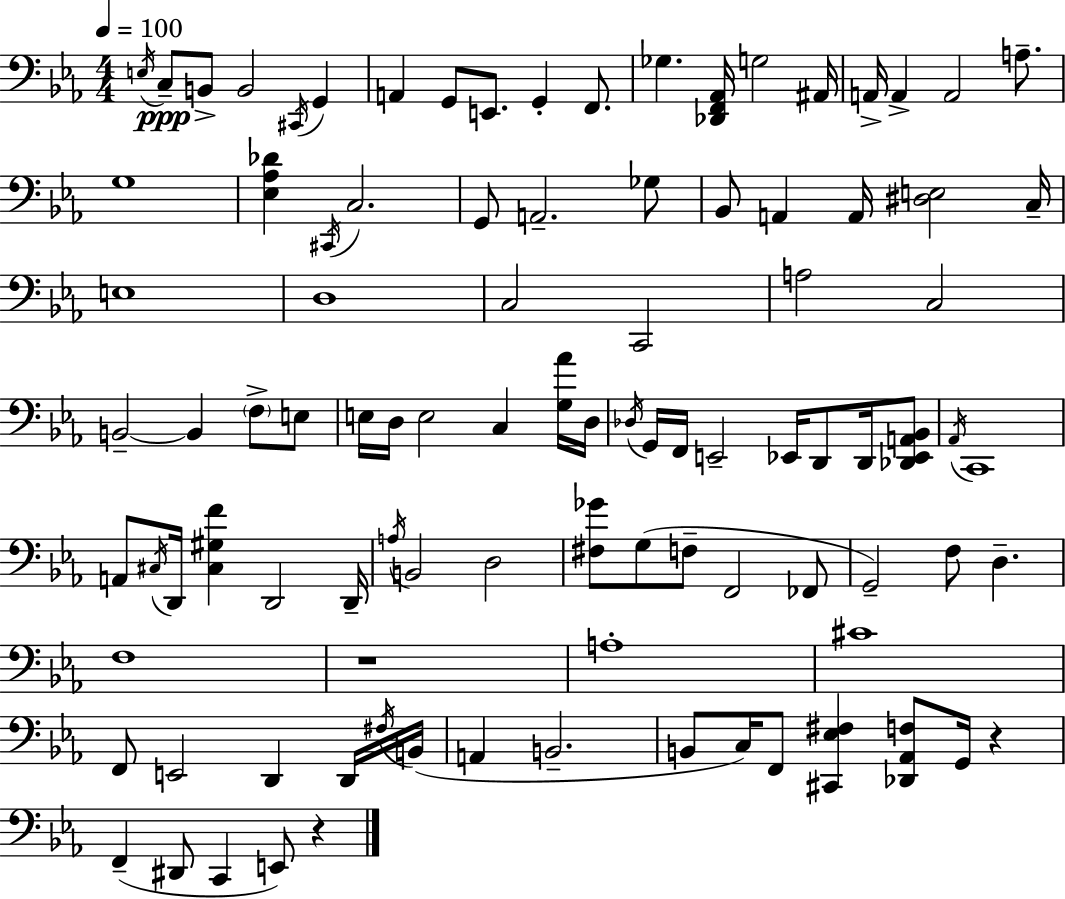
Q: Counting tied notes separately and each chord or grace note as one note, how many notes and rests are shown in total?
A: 98